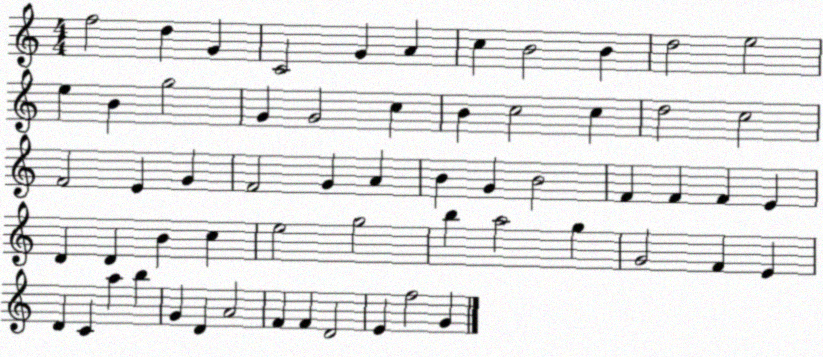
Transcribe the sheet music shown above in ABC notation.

X:1
T:
M:4/4
L:1/8
K:C
f4 d2 G2 | C4 G2 A2 | c2 B4 B2 | d4 e4 |
e2 B2 g4 | G2 G4 c2 | B2 c4 c2 | d4 c4 |
F4 E2 G2 | F4 G2 A2 | B2 G2 B4 | F2 F2 F2 E2 |
D2 D2 B2 c2 | e4 g4 | b2 a4 g2 | G4 F2 E2 |
D2 C2 a2 b2 | G2 D2 A4 | F2 F2 D4 | E2 f4 G2 |]